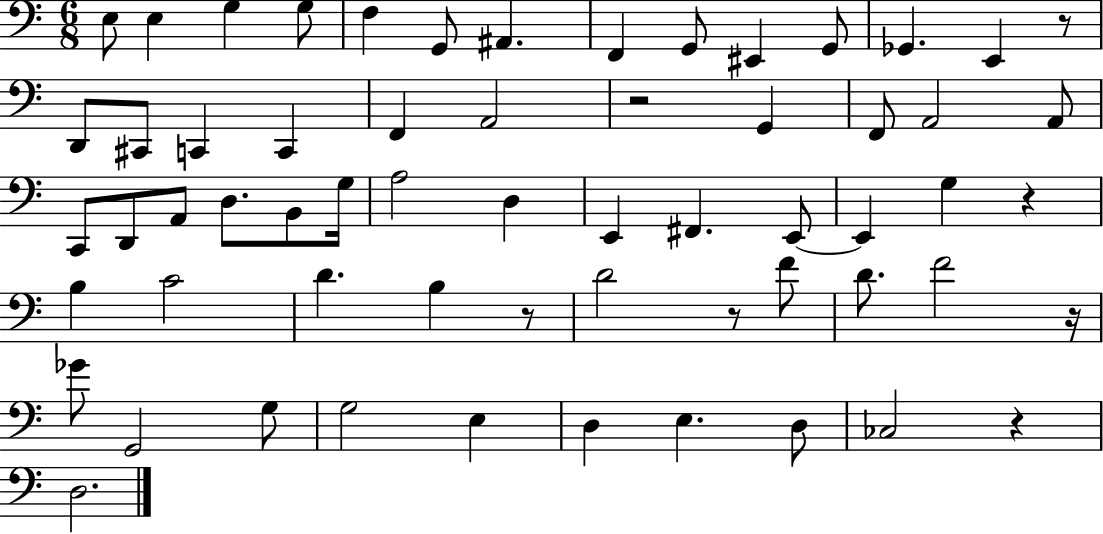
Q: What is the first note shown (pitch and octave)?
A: E3